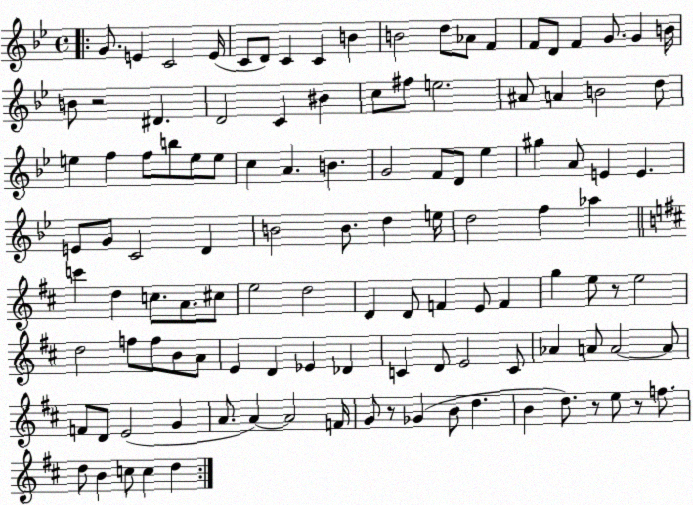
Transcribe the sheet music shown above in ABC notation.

X:1
T:
M:C
L:1/8
K:Bb
|: G3/2 =E2 C4 (=E/2 | C D) C2 C2 =B2 | =B4 d _A F2 | F D F2 G3/2 G2 =B/2 |
=B z4 ^D3 | D4 C2 ^B2 | c ^f =e6 | ^A =A2 =B4 d |
=e2 f2 f =b =e =e | c2 A3 =B3 | G4 F D e2 | ^g2 A =E2 =E3 |
=E G C4 D2 | =B4 =B3/2 d2 =e/2 | d4 f2 _a2 ||
K:D
=c'2 d2 =c3/2 A3/2 ^c | e4 d4 | D2 D =F2 E =F2 | g2 e z e4 |
d4 =f =f B A | E2 D2 _E2 _D2 | =C2 D E4 =C | _A2 =A =A4- =A |
=F D (E4 G2 | A3/2 A2-) A4 =F/2 | G z (_G2 B d3 | B2 d3/2) z e z =f3/2 |
d B2 =c =c2 d2 :|